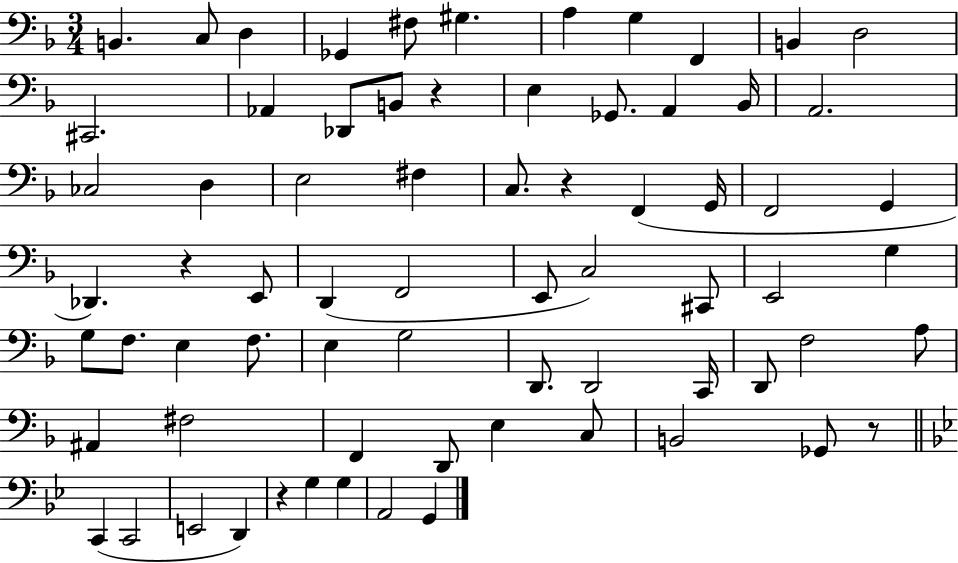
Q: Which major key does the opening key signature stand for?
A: F major